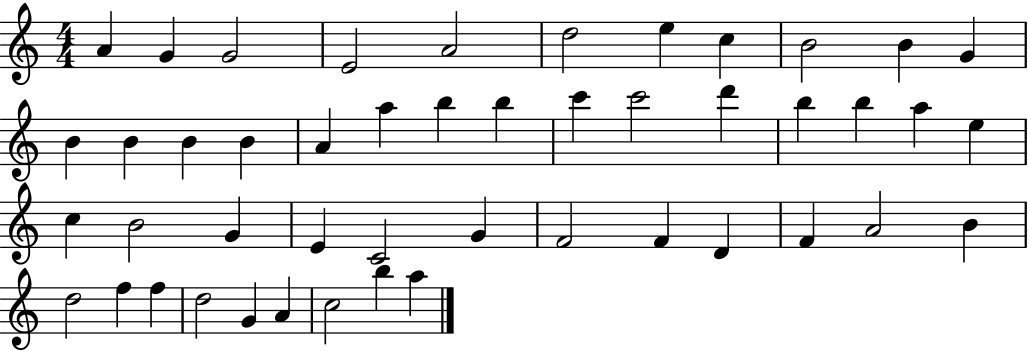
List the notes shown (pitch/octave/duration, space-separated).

A4/q G4/q G4/h E4/h A4/h D5/h E5/q C5/q B4/h B4/q G4/q B4/q B4/q B4/q B4/q A4/q A5/q B5/q B5/q C6/q C6/h D6/q B5/q B5/q A5/q E5/q C5/q B4/h G4/q E4/q C4/h G4/q F4/h F4/q D4/q F4/q A4/h B4/q D5/h F5/q F5/q D5/h G4/q A4/q C5/h B5/q A5/q